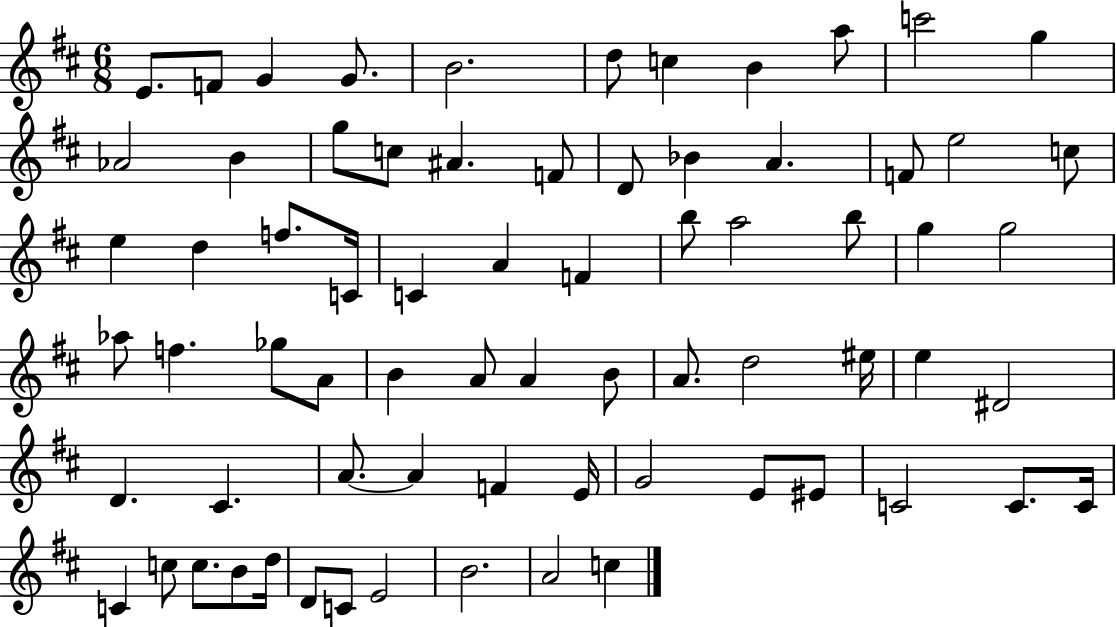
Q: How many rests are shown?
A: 0